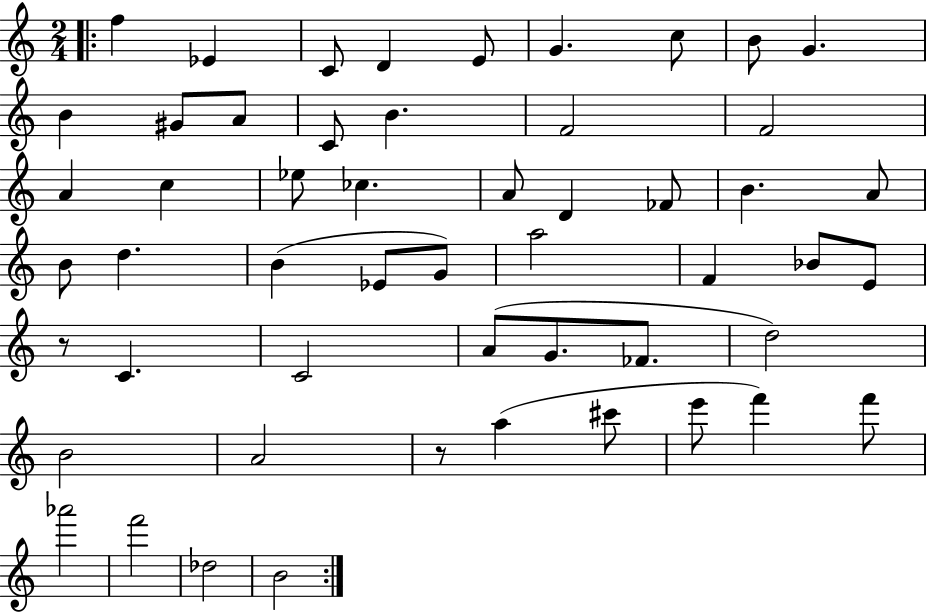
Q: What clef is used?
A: treble